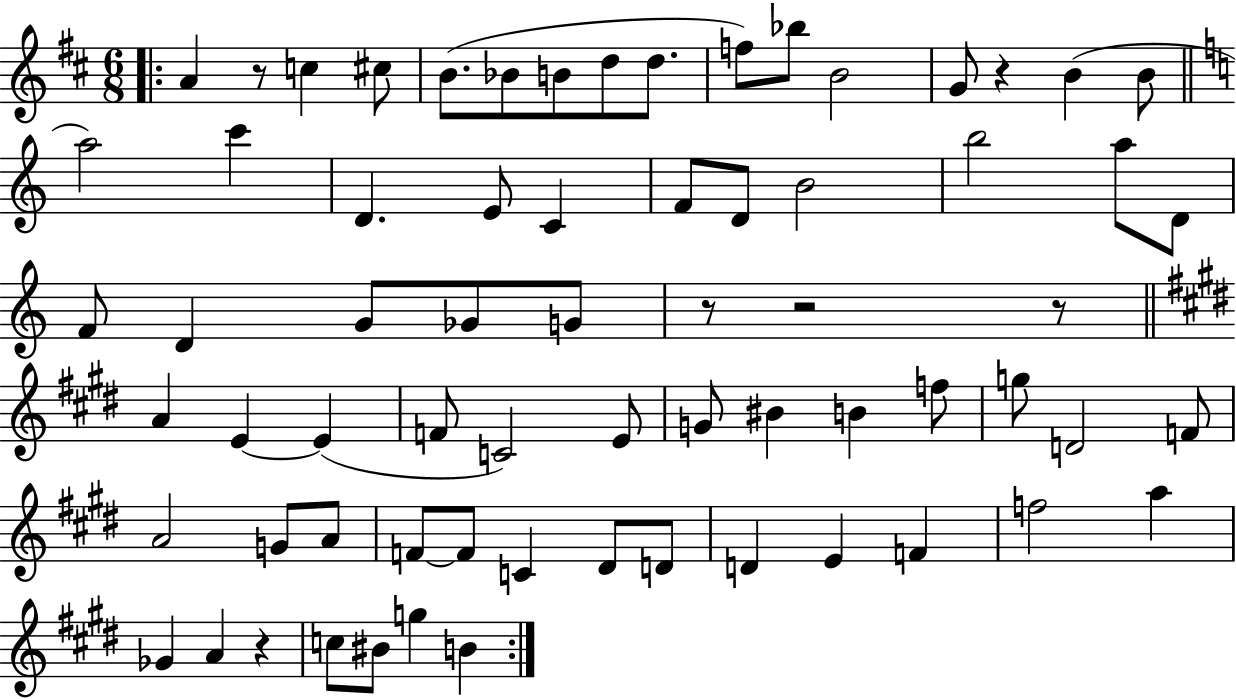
{
  \clef treble
  \numericTimeSignature
  \time 6/8
  \key d \major
  \repeat volta 2 { \bar ".|:" a'4 r8 c''4 cis''8 | b'8.( bes'8 b'8 d''8 d''8. | f''8) bes''8 b'2 | g'8 r4 b'4( b'8 | \break \bar "||" \break \key a \minor a''2) c'''4 | d'4. e'8 c'4 | f'8 d'8 b'2 | b''2 a''8 d'8 | \break f'8 d'4 g'8 ges'8 g'8 | r8 r2 r8 | \bar "||" \break \key e \major a'4 e'4~ e'4( | f'8 c'2) e'8 | g'8 bis'4 b'4 f''8 | g''8 d'2 f'8 | \break a'2 g'8 a'8 | f'8~ f'8 c'4 dis'8 d'8 | d'4 e'4 f'4 | f''2 a''4 | \break ges'4 a'4 r4 | c''8 bis'8 g''4 b'4 | }
}